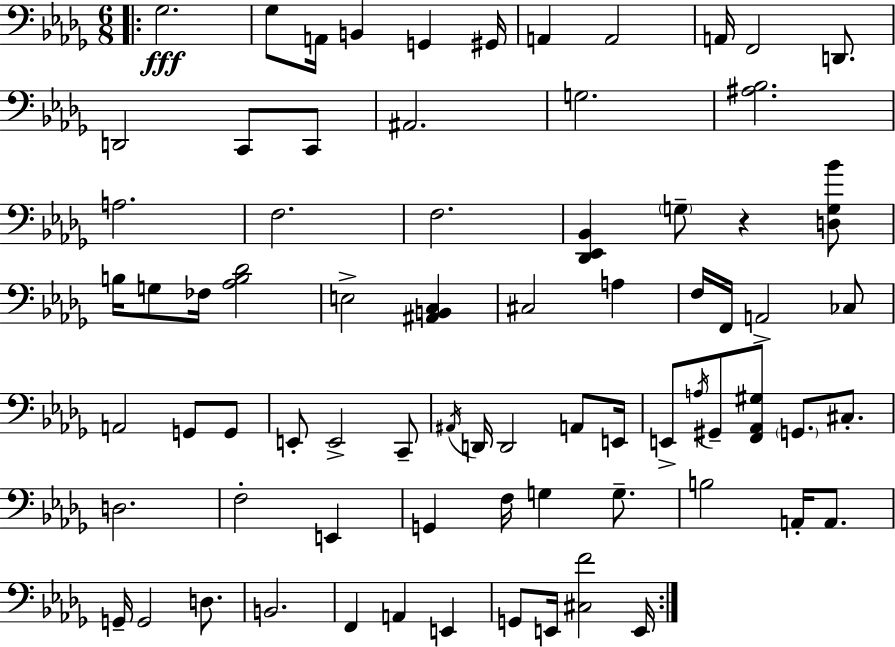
Gb3/h. Gb3/e A2/s B2/q G2/q G#2/s A2/q A2/h A2/s F2/h D2/e. D2/h C2/e C2/e A#2/h. G3/h. [A#3,Bb3]/h. A3/h. F3/h. F3/h. [Db2,Eb2,Bb2]/q G3/e R/q [D3,G3,Bb4]/e B3/s G3/e Fb3/s [Ab3,B3,Db4]/h E3/h [A#2,B2,C3]/q C#3/h A3/q F3/s F2/s A2/h Cb3/e A2/h G2/e G2/e E2/e E2/h C2/e {A#2/s} D2/s D2/h A2/e E2/s E2/e {A3/s} G#2/e [F2,Ab2,G#3]/e G2/e. C#3/e. D3/h. F3/h E2/q G2/q F3/s G3/q G3/e. B3/h A2/s A2/e. G2/s G2/h D3/e. B2/h. F2/q A2/q E2/q G2/e E2/s [C#3,F4]/h E2/s